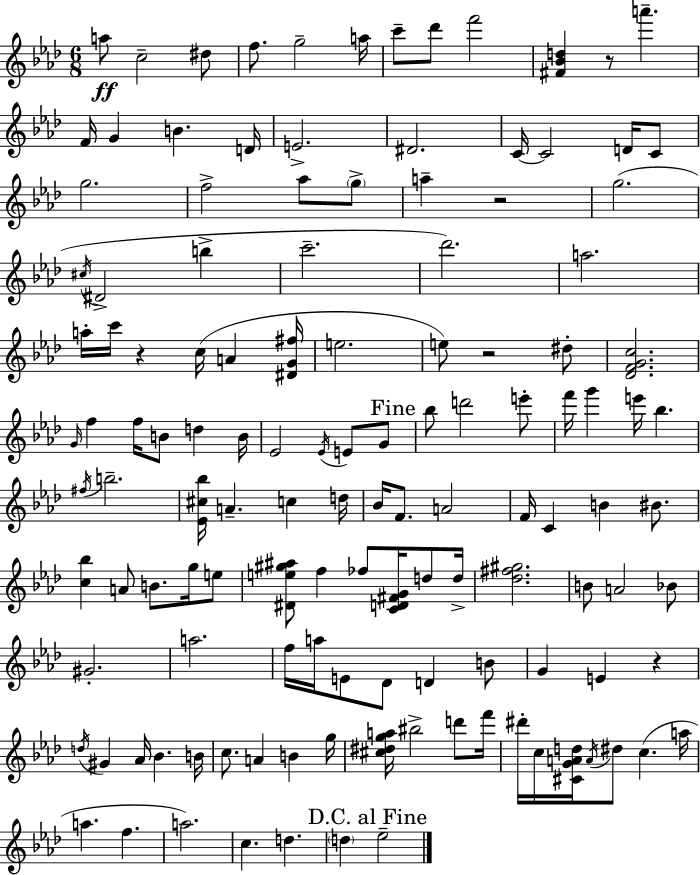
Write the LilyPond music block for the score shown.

{
  \clef treble
  \numericTimeSignature
  \time 6/8
  \key aes \major
  a''8\ff c''2-- dis''8 | f''8. g''2-- a''16 | c'''8-- des'''8 f'''2 | <fis' bes' d''>4 r8 a'''4.-- | \break f'16 g'4 b'4. d'16 | e'2.-> | dis'2. | c'16~ c'2 d'16 c'8 | \break g''2. | f''2-> aes''8 \parenthesize g''8-> | a''4-- r2 | g''2.( | \break \acciaccatura { cis''16 } dis'2-> b''4-> | c'''2.-- | des'''2.) | a''2. | \break a''16-. c'''16 r4 c''16( a'4 <dis' g' fis''>16 | e''2. | e''8) r2 dis''8-. | <des' f' g' c''>2. | \break \grace { g'16 } f''4 f''16 b'8 d''4 b'16 | ees'2 \acciaccatura { ees'16 } e'8 g'8 | \once \override Score.RehearsalMark.break-visibility = #begin-of-line-invisible \once \override Score.RehearsalMark.self-alignment-X = #RIGHT \mark "Fine" bes''8 d'''2 e'''8-. | f'''16 g'''4 e'''16 bes''4. | \break \acciaccatura { fis''16 } b''2.-- | <ees' cis'' bes''>16 a'4.-- c''4 d''16 | bes'16 f'8. a'2 | f'16 c'4 b'4 bis'8. | \break <c'' bes''>4 a'8 b'8. g''16 e''8 | <dis' e'' gis'' ais''>8 f''4 fes''8 <c' d' fis' g'>16 d''8 d''16-> | <des'' fis'' gis''>2. | b'8 a'2 bes'8 | \break gis'2.-. | a''2. | f''16 a''16 e'8 des'8 d'4 b'8 | g'4 e'4 r4 | \break \acciaccatura { d''16 } gis'4 aes'16 bes'4. b'16 | c''8. a'4 b'4 g''16 | <cis'' dis'' g'' a''>16 bis''2-> d'''8 f'''16 | dis'''16-. c''16 <cis' g' a' d''>16 \acciaccatura { a'16 } dis''8 c''4.( a''16 | \break a''4. f''4. | a''2.) | c''4. d''4. | \parenthesize d''4 ees''2-- | \break \once \override Score.RehearsalMark.break-visibility = #begin-of-line-invisible \once \override Score.RehearsalMark.self-alignment-X = #RIGHT \mark "D.C. al Fine" \bar "|."
}